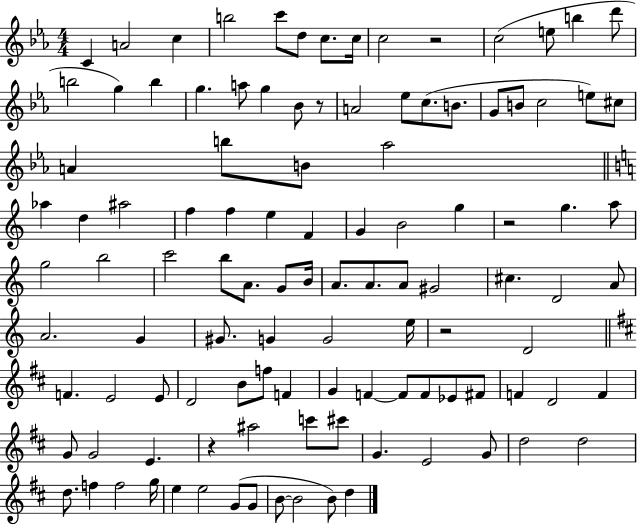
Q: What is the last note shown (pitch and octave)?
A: D5